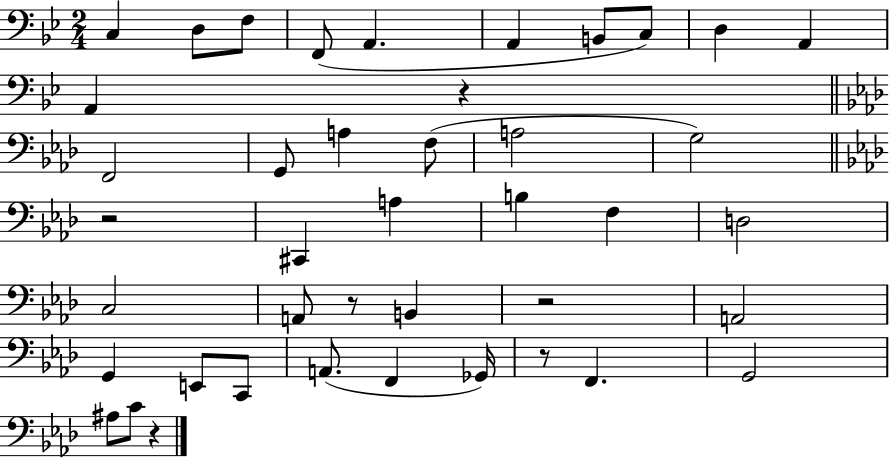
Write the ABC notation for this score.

X:1
T:
M:2/4
L:1/8
K:Bb clef=bass
C,2 D, F, | (F,, A,,3 | A,,2 =B,, C,) | D,2 A,,2 |
A,,2 z2 ||
K:Ab clef=bass
F,,4 | G,, =A,2 (F, | =A,4 | G,4) ||
K:Ab clef=bass
z4 | ^C,,2 =A,2 | =B,2 F,2 | =D,4 |
C,4 | =A,, z =B,,2 | z4 | =A,,4 |
G,,2 =E,, C,, | (=A,,3/2 F,,2 _G,,/2) | z F,,3 | G,,4 |
^A, C z2 |]